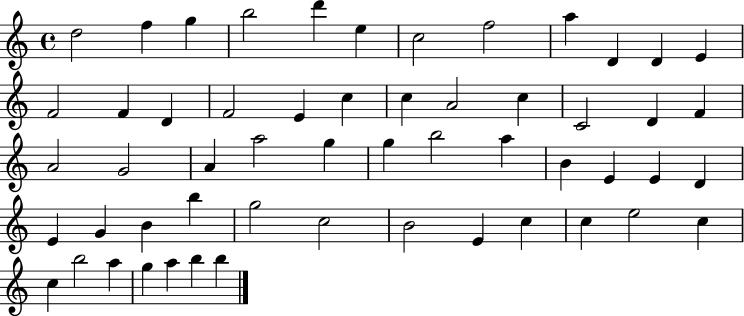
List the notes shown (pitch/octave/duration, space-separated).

D5/h F5/q G5/q B5/h D6/q E5/q C5/h F5/h A5/q D4/q D4/q E4/q F4/h F4/q D4/q F4/h E4/q C5/q C5/q A4/h C5/q C4/h D4/q F4/q A4/h G4/h A4/q A5/h G5/q G5/q B5/h A5/q B4/q E4/q E4/q D4/q E4/q G4/q B4/q B5/q G5/h C5/h B4/h E4/q C5/q C5/q E5/h C5/q C5/q B5/h A5/q G5/q A5/q B5/q B5/q